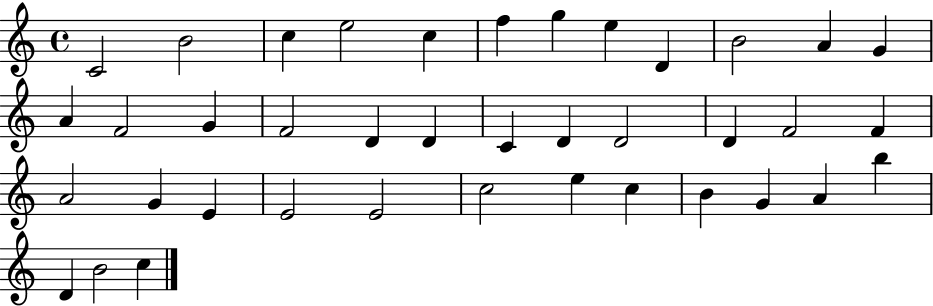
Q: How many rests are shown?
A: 0